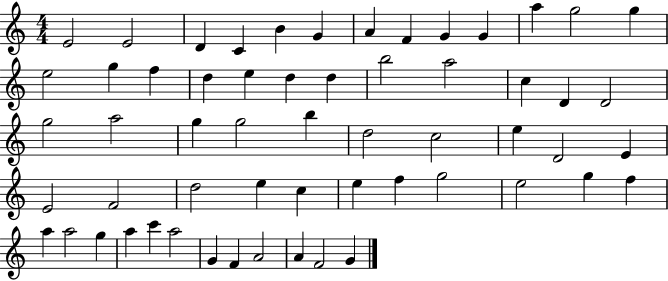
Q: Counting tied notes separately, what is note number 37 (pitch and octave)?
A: F4